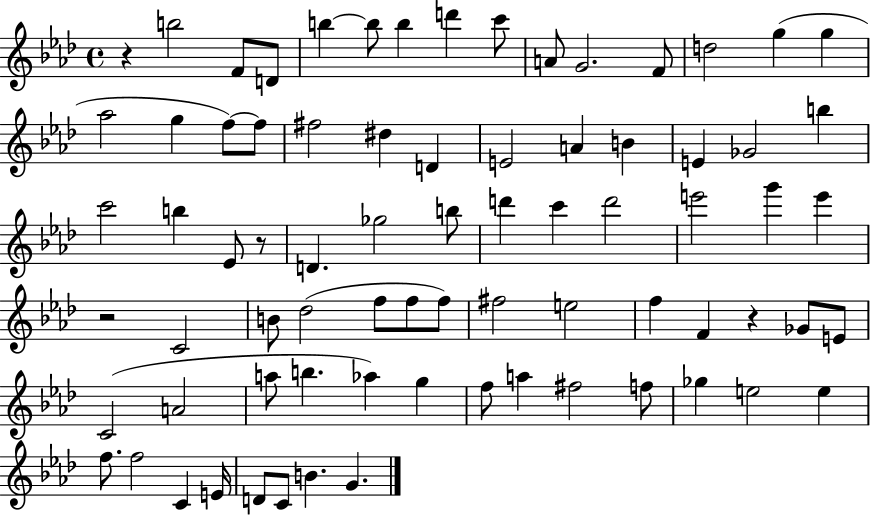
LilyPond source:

{
  \clef treble
  \time 4/4
  \defaultTimeSignature
  \key aes \major
  r4 b''2 f'8 d'8 | b''4~ b''8 b''4 d'''4 c'''8 | a'8 g'2. f'8 | d''2 g''4( g''4 | \break aes''2 g''4 f''8~) f''8 | fis''2 dis''4 d'4 | e'2 a'4 b'4 | e'4 ges'2 b''4 | \break c'''2 b''4 ees'8 r8 | d'4. ges''2 b''8 | d'''4 c'''4 d'''2 | e'''2 g'''4 e'''4 | \break r2 c'2 | b'8 des''2( f''8 f''8 f''8) | fis''2 e''2 | f''4 f'4 r4 ges'8 e'8 | \break c'2( a'2 | a''8 b''4. aes''4) g''4 | f''8 a''4 fis''2 f''8 | ges''4 e''2 e''4 | \break f''8. f''2 c'4 e'16 | d'8 c'8 b'4. g'4. | \bar "|."
}